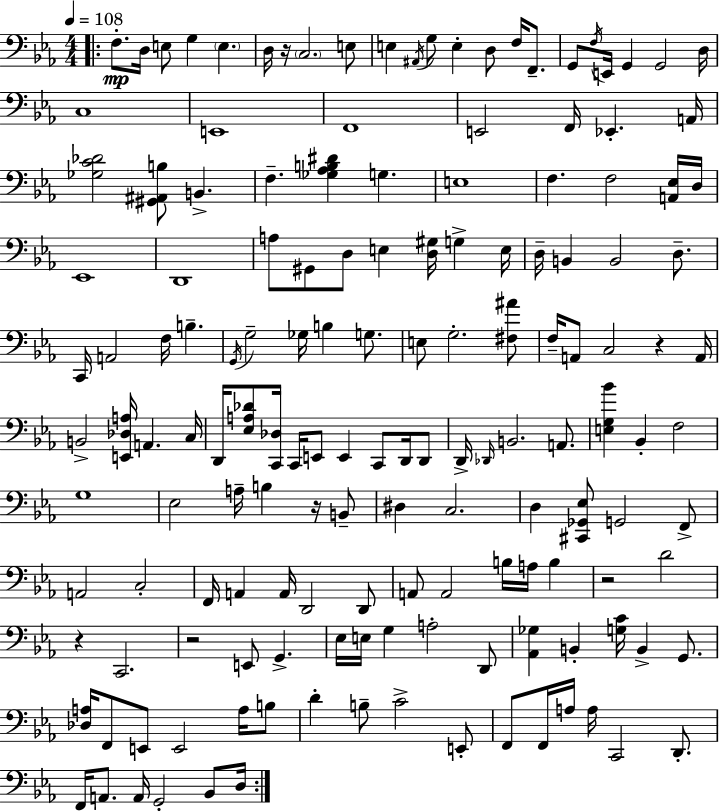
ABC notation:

X:1
T:
M:4/4
L:1/8
Q:1/4=108
K:Cm clef=bass
|: !mp!.F,3/2 D,/2 =E, G,2 =E,3 | D,/2 z/2 C,6 =E, | =E,2 {/^A,,/2} G, .=E,2 D, F,/2 !tenuto!F,,3/2 | G,, {/F,/2} =E,,/2 G,,2 G,,4 D,/2 |
C,8 | =E,,8 | F,,8 | =E,,4 F,,/2 ._E,,3 =A,,/2 |
[_G,C_D]4 [^G,,^A,,=B,] !accent!=B,,3 | !tenuto!F,3 [_G,A,=B,^D]2 =G,3 | =E,8 | F,3 F,4 [=A,,E,]/2 D,/2 |
E,,8 | D,,8 | =A, ^G,, D, =E,2 [D,^G,]/2 !accent!=G,2 =E,/2 | !tenuto!D,/2 =B,,2 =B,,4 !tenuto!D,3/2 |
C,,/2 =A,,4 F,/2 !tenuto!=B,3 | {/G,,/2} !tenuto!G,4 _G,/2 =B,2 =G,3/2 | =E, .G,6 [^F,^A] | !tenuto!F,/2 =A,, C,4 z2 =A,,/2 |
!accent!=B,,4 [=E,,_D,=A,]/2 =A,,3 C,/2 | D,,/2 [E,=A,_D] [C,,_D,]/2 C,,/2 =E,, =E,,2 C,, =D,,/2 =D,, | !accent!D,,/2 {_D,,/2} =B,,6 =A,,3/2 | [=E,G,B]2 .B,,2 F,4 |
G,8 | E,4 !tenuto!=A,/2 =B,2 z/2 !tenuto!=B,, | ^D,2 C,6 | D,2 [^C,,_G,,E,] =G,,4 !accent!F,, |
=A,,4 .C,4 | F,,/2 =A,,2 =A,,/2 D,,4 D,, | =A,, =A,,4 =B,/2 =A,/2 =B,2 | z4 D4 |
z2 C,,6 | z4 =E,, !accent!G,,3 | E,/2 =E,/2 G,2 .=A,4 D,, | [A,,_G,]2 .=B,,2 [=G,C]/2 !accent!=B,,2 =G,,3/2 |
[_D,=A,]/2 F,, =E,, =E,,4 =A,/2 =B, | .D2 !tenuto!=B, !accent!C4 .=E,, | F,, F,,/2 =A,/2 =A,/2 C,,4 .D,,3/2 | F,,/2 =A,,3/2 =A,,/2 .G,,4 B,, D,/2 :|